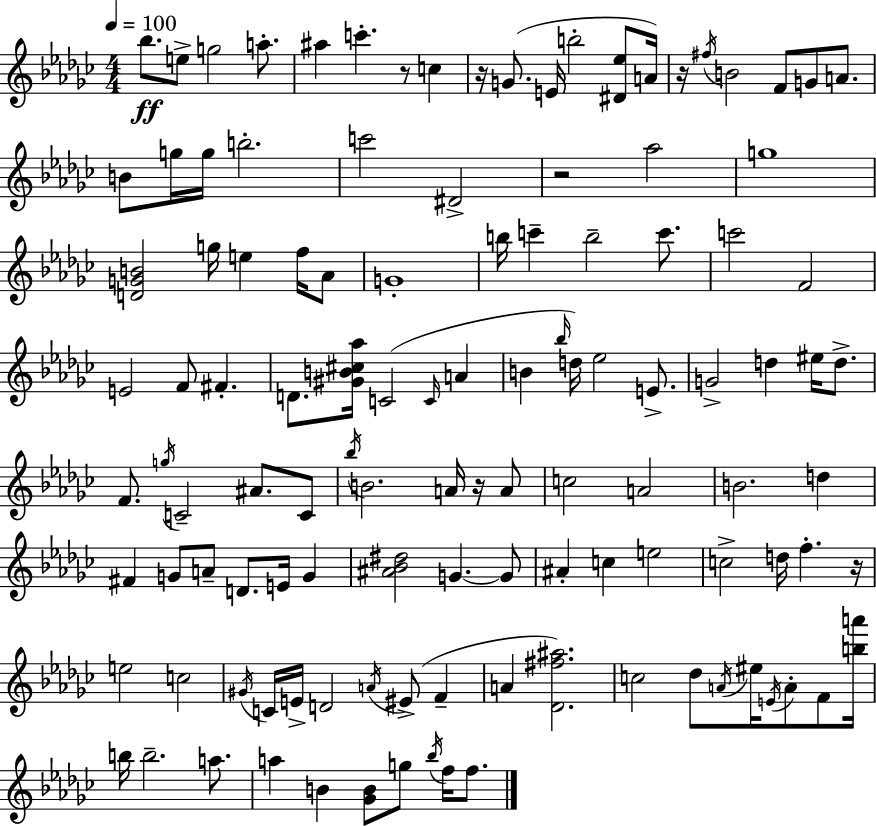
{
  \clef treble
  \numericTimeSignature
  \time 4/4
  \key ees \minor
  \tempo 4 = 100
  bes''8.\ff e''8-> g''2 a''8.-. | ais''4 c'''4.-. r8 c''4 | r16 g'8.( e'16 b''2-. <dis' ees''>8 a'16) | r16 \acciaccatura { fis''16 } b'2 f'8 g'8 a'8. | \break b'8 g''16 g''16 b''2.-. | c'''2 dis'2-> | r2 aes''2 | g''1 | \break <d' g' b'>2 g''16 e''4 f''16 aes'8 | g'1-. | b''16 c'''4-- b''2-- c'''8. | c'''2 f'2 | \break e'2 f'8 fis'4.-. | d'8. <gis' b' cis'' aes''>16 c'2( \grace { c'16 } a'4 | b'4 \grace { bes''16 }) d''16 ees''2 e'8.-> | g'2-> d''4 eis''16 d''8.-> | \break f'8. \acciaccatura { g''16 } c'2-- ais'8. c'8 | \acciaccatura { bes''16 } b'2. a'16 r16 a'8 | c''2 a'2 | b'2. d''4 | \break fis'4 g'8 a'8-- d'8. e'16 g'4 | <ais' bes' dis''>2 g'4.~ g'8 | ais'4-. c''4 e''2 | c''2-> d''16 f''4.-. r16 | \break e''2 c''2 | \acciaccatura { gis'16 } c'16 e'16-> d'2 \acciaccatura { a'16 } eis'8->( f'4-- | a'4 <des' fis'' ais''>2.) | c''2 des''8 \acciaccatura { a'16 } eis''16 \acciaccatura { e'16 } a'8-. f'8 <b'' a'''>16 | \break b''16 b''2.-- a''8. | a''4 b'4 <ges' b'>8 g''8 \acciaccatura { bes''16 } f''16 f''8. | \bar "|."
}